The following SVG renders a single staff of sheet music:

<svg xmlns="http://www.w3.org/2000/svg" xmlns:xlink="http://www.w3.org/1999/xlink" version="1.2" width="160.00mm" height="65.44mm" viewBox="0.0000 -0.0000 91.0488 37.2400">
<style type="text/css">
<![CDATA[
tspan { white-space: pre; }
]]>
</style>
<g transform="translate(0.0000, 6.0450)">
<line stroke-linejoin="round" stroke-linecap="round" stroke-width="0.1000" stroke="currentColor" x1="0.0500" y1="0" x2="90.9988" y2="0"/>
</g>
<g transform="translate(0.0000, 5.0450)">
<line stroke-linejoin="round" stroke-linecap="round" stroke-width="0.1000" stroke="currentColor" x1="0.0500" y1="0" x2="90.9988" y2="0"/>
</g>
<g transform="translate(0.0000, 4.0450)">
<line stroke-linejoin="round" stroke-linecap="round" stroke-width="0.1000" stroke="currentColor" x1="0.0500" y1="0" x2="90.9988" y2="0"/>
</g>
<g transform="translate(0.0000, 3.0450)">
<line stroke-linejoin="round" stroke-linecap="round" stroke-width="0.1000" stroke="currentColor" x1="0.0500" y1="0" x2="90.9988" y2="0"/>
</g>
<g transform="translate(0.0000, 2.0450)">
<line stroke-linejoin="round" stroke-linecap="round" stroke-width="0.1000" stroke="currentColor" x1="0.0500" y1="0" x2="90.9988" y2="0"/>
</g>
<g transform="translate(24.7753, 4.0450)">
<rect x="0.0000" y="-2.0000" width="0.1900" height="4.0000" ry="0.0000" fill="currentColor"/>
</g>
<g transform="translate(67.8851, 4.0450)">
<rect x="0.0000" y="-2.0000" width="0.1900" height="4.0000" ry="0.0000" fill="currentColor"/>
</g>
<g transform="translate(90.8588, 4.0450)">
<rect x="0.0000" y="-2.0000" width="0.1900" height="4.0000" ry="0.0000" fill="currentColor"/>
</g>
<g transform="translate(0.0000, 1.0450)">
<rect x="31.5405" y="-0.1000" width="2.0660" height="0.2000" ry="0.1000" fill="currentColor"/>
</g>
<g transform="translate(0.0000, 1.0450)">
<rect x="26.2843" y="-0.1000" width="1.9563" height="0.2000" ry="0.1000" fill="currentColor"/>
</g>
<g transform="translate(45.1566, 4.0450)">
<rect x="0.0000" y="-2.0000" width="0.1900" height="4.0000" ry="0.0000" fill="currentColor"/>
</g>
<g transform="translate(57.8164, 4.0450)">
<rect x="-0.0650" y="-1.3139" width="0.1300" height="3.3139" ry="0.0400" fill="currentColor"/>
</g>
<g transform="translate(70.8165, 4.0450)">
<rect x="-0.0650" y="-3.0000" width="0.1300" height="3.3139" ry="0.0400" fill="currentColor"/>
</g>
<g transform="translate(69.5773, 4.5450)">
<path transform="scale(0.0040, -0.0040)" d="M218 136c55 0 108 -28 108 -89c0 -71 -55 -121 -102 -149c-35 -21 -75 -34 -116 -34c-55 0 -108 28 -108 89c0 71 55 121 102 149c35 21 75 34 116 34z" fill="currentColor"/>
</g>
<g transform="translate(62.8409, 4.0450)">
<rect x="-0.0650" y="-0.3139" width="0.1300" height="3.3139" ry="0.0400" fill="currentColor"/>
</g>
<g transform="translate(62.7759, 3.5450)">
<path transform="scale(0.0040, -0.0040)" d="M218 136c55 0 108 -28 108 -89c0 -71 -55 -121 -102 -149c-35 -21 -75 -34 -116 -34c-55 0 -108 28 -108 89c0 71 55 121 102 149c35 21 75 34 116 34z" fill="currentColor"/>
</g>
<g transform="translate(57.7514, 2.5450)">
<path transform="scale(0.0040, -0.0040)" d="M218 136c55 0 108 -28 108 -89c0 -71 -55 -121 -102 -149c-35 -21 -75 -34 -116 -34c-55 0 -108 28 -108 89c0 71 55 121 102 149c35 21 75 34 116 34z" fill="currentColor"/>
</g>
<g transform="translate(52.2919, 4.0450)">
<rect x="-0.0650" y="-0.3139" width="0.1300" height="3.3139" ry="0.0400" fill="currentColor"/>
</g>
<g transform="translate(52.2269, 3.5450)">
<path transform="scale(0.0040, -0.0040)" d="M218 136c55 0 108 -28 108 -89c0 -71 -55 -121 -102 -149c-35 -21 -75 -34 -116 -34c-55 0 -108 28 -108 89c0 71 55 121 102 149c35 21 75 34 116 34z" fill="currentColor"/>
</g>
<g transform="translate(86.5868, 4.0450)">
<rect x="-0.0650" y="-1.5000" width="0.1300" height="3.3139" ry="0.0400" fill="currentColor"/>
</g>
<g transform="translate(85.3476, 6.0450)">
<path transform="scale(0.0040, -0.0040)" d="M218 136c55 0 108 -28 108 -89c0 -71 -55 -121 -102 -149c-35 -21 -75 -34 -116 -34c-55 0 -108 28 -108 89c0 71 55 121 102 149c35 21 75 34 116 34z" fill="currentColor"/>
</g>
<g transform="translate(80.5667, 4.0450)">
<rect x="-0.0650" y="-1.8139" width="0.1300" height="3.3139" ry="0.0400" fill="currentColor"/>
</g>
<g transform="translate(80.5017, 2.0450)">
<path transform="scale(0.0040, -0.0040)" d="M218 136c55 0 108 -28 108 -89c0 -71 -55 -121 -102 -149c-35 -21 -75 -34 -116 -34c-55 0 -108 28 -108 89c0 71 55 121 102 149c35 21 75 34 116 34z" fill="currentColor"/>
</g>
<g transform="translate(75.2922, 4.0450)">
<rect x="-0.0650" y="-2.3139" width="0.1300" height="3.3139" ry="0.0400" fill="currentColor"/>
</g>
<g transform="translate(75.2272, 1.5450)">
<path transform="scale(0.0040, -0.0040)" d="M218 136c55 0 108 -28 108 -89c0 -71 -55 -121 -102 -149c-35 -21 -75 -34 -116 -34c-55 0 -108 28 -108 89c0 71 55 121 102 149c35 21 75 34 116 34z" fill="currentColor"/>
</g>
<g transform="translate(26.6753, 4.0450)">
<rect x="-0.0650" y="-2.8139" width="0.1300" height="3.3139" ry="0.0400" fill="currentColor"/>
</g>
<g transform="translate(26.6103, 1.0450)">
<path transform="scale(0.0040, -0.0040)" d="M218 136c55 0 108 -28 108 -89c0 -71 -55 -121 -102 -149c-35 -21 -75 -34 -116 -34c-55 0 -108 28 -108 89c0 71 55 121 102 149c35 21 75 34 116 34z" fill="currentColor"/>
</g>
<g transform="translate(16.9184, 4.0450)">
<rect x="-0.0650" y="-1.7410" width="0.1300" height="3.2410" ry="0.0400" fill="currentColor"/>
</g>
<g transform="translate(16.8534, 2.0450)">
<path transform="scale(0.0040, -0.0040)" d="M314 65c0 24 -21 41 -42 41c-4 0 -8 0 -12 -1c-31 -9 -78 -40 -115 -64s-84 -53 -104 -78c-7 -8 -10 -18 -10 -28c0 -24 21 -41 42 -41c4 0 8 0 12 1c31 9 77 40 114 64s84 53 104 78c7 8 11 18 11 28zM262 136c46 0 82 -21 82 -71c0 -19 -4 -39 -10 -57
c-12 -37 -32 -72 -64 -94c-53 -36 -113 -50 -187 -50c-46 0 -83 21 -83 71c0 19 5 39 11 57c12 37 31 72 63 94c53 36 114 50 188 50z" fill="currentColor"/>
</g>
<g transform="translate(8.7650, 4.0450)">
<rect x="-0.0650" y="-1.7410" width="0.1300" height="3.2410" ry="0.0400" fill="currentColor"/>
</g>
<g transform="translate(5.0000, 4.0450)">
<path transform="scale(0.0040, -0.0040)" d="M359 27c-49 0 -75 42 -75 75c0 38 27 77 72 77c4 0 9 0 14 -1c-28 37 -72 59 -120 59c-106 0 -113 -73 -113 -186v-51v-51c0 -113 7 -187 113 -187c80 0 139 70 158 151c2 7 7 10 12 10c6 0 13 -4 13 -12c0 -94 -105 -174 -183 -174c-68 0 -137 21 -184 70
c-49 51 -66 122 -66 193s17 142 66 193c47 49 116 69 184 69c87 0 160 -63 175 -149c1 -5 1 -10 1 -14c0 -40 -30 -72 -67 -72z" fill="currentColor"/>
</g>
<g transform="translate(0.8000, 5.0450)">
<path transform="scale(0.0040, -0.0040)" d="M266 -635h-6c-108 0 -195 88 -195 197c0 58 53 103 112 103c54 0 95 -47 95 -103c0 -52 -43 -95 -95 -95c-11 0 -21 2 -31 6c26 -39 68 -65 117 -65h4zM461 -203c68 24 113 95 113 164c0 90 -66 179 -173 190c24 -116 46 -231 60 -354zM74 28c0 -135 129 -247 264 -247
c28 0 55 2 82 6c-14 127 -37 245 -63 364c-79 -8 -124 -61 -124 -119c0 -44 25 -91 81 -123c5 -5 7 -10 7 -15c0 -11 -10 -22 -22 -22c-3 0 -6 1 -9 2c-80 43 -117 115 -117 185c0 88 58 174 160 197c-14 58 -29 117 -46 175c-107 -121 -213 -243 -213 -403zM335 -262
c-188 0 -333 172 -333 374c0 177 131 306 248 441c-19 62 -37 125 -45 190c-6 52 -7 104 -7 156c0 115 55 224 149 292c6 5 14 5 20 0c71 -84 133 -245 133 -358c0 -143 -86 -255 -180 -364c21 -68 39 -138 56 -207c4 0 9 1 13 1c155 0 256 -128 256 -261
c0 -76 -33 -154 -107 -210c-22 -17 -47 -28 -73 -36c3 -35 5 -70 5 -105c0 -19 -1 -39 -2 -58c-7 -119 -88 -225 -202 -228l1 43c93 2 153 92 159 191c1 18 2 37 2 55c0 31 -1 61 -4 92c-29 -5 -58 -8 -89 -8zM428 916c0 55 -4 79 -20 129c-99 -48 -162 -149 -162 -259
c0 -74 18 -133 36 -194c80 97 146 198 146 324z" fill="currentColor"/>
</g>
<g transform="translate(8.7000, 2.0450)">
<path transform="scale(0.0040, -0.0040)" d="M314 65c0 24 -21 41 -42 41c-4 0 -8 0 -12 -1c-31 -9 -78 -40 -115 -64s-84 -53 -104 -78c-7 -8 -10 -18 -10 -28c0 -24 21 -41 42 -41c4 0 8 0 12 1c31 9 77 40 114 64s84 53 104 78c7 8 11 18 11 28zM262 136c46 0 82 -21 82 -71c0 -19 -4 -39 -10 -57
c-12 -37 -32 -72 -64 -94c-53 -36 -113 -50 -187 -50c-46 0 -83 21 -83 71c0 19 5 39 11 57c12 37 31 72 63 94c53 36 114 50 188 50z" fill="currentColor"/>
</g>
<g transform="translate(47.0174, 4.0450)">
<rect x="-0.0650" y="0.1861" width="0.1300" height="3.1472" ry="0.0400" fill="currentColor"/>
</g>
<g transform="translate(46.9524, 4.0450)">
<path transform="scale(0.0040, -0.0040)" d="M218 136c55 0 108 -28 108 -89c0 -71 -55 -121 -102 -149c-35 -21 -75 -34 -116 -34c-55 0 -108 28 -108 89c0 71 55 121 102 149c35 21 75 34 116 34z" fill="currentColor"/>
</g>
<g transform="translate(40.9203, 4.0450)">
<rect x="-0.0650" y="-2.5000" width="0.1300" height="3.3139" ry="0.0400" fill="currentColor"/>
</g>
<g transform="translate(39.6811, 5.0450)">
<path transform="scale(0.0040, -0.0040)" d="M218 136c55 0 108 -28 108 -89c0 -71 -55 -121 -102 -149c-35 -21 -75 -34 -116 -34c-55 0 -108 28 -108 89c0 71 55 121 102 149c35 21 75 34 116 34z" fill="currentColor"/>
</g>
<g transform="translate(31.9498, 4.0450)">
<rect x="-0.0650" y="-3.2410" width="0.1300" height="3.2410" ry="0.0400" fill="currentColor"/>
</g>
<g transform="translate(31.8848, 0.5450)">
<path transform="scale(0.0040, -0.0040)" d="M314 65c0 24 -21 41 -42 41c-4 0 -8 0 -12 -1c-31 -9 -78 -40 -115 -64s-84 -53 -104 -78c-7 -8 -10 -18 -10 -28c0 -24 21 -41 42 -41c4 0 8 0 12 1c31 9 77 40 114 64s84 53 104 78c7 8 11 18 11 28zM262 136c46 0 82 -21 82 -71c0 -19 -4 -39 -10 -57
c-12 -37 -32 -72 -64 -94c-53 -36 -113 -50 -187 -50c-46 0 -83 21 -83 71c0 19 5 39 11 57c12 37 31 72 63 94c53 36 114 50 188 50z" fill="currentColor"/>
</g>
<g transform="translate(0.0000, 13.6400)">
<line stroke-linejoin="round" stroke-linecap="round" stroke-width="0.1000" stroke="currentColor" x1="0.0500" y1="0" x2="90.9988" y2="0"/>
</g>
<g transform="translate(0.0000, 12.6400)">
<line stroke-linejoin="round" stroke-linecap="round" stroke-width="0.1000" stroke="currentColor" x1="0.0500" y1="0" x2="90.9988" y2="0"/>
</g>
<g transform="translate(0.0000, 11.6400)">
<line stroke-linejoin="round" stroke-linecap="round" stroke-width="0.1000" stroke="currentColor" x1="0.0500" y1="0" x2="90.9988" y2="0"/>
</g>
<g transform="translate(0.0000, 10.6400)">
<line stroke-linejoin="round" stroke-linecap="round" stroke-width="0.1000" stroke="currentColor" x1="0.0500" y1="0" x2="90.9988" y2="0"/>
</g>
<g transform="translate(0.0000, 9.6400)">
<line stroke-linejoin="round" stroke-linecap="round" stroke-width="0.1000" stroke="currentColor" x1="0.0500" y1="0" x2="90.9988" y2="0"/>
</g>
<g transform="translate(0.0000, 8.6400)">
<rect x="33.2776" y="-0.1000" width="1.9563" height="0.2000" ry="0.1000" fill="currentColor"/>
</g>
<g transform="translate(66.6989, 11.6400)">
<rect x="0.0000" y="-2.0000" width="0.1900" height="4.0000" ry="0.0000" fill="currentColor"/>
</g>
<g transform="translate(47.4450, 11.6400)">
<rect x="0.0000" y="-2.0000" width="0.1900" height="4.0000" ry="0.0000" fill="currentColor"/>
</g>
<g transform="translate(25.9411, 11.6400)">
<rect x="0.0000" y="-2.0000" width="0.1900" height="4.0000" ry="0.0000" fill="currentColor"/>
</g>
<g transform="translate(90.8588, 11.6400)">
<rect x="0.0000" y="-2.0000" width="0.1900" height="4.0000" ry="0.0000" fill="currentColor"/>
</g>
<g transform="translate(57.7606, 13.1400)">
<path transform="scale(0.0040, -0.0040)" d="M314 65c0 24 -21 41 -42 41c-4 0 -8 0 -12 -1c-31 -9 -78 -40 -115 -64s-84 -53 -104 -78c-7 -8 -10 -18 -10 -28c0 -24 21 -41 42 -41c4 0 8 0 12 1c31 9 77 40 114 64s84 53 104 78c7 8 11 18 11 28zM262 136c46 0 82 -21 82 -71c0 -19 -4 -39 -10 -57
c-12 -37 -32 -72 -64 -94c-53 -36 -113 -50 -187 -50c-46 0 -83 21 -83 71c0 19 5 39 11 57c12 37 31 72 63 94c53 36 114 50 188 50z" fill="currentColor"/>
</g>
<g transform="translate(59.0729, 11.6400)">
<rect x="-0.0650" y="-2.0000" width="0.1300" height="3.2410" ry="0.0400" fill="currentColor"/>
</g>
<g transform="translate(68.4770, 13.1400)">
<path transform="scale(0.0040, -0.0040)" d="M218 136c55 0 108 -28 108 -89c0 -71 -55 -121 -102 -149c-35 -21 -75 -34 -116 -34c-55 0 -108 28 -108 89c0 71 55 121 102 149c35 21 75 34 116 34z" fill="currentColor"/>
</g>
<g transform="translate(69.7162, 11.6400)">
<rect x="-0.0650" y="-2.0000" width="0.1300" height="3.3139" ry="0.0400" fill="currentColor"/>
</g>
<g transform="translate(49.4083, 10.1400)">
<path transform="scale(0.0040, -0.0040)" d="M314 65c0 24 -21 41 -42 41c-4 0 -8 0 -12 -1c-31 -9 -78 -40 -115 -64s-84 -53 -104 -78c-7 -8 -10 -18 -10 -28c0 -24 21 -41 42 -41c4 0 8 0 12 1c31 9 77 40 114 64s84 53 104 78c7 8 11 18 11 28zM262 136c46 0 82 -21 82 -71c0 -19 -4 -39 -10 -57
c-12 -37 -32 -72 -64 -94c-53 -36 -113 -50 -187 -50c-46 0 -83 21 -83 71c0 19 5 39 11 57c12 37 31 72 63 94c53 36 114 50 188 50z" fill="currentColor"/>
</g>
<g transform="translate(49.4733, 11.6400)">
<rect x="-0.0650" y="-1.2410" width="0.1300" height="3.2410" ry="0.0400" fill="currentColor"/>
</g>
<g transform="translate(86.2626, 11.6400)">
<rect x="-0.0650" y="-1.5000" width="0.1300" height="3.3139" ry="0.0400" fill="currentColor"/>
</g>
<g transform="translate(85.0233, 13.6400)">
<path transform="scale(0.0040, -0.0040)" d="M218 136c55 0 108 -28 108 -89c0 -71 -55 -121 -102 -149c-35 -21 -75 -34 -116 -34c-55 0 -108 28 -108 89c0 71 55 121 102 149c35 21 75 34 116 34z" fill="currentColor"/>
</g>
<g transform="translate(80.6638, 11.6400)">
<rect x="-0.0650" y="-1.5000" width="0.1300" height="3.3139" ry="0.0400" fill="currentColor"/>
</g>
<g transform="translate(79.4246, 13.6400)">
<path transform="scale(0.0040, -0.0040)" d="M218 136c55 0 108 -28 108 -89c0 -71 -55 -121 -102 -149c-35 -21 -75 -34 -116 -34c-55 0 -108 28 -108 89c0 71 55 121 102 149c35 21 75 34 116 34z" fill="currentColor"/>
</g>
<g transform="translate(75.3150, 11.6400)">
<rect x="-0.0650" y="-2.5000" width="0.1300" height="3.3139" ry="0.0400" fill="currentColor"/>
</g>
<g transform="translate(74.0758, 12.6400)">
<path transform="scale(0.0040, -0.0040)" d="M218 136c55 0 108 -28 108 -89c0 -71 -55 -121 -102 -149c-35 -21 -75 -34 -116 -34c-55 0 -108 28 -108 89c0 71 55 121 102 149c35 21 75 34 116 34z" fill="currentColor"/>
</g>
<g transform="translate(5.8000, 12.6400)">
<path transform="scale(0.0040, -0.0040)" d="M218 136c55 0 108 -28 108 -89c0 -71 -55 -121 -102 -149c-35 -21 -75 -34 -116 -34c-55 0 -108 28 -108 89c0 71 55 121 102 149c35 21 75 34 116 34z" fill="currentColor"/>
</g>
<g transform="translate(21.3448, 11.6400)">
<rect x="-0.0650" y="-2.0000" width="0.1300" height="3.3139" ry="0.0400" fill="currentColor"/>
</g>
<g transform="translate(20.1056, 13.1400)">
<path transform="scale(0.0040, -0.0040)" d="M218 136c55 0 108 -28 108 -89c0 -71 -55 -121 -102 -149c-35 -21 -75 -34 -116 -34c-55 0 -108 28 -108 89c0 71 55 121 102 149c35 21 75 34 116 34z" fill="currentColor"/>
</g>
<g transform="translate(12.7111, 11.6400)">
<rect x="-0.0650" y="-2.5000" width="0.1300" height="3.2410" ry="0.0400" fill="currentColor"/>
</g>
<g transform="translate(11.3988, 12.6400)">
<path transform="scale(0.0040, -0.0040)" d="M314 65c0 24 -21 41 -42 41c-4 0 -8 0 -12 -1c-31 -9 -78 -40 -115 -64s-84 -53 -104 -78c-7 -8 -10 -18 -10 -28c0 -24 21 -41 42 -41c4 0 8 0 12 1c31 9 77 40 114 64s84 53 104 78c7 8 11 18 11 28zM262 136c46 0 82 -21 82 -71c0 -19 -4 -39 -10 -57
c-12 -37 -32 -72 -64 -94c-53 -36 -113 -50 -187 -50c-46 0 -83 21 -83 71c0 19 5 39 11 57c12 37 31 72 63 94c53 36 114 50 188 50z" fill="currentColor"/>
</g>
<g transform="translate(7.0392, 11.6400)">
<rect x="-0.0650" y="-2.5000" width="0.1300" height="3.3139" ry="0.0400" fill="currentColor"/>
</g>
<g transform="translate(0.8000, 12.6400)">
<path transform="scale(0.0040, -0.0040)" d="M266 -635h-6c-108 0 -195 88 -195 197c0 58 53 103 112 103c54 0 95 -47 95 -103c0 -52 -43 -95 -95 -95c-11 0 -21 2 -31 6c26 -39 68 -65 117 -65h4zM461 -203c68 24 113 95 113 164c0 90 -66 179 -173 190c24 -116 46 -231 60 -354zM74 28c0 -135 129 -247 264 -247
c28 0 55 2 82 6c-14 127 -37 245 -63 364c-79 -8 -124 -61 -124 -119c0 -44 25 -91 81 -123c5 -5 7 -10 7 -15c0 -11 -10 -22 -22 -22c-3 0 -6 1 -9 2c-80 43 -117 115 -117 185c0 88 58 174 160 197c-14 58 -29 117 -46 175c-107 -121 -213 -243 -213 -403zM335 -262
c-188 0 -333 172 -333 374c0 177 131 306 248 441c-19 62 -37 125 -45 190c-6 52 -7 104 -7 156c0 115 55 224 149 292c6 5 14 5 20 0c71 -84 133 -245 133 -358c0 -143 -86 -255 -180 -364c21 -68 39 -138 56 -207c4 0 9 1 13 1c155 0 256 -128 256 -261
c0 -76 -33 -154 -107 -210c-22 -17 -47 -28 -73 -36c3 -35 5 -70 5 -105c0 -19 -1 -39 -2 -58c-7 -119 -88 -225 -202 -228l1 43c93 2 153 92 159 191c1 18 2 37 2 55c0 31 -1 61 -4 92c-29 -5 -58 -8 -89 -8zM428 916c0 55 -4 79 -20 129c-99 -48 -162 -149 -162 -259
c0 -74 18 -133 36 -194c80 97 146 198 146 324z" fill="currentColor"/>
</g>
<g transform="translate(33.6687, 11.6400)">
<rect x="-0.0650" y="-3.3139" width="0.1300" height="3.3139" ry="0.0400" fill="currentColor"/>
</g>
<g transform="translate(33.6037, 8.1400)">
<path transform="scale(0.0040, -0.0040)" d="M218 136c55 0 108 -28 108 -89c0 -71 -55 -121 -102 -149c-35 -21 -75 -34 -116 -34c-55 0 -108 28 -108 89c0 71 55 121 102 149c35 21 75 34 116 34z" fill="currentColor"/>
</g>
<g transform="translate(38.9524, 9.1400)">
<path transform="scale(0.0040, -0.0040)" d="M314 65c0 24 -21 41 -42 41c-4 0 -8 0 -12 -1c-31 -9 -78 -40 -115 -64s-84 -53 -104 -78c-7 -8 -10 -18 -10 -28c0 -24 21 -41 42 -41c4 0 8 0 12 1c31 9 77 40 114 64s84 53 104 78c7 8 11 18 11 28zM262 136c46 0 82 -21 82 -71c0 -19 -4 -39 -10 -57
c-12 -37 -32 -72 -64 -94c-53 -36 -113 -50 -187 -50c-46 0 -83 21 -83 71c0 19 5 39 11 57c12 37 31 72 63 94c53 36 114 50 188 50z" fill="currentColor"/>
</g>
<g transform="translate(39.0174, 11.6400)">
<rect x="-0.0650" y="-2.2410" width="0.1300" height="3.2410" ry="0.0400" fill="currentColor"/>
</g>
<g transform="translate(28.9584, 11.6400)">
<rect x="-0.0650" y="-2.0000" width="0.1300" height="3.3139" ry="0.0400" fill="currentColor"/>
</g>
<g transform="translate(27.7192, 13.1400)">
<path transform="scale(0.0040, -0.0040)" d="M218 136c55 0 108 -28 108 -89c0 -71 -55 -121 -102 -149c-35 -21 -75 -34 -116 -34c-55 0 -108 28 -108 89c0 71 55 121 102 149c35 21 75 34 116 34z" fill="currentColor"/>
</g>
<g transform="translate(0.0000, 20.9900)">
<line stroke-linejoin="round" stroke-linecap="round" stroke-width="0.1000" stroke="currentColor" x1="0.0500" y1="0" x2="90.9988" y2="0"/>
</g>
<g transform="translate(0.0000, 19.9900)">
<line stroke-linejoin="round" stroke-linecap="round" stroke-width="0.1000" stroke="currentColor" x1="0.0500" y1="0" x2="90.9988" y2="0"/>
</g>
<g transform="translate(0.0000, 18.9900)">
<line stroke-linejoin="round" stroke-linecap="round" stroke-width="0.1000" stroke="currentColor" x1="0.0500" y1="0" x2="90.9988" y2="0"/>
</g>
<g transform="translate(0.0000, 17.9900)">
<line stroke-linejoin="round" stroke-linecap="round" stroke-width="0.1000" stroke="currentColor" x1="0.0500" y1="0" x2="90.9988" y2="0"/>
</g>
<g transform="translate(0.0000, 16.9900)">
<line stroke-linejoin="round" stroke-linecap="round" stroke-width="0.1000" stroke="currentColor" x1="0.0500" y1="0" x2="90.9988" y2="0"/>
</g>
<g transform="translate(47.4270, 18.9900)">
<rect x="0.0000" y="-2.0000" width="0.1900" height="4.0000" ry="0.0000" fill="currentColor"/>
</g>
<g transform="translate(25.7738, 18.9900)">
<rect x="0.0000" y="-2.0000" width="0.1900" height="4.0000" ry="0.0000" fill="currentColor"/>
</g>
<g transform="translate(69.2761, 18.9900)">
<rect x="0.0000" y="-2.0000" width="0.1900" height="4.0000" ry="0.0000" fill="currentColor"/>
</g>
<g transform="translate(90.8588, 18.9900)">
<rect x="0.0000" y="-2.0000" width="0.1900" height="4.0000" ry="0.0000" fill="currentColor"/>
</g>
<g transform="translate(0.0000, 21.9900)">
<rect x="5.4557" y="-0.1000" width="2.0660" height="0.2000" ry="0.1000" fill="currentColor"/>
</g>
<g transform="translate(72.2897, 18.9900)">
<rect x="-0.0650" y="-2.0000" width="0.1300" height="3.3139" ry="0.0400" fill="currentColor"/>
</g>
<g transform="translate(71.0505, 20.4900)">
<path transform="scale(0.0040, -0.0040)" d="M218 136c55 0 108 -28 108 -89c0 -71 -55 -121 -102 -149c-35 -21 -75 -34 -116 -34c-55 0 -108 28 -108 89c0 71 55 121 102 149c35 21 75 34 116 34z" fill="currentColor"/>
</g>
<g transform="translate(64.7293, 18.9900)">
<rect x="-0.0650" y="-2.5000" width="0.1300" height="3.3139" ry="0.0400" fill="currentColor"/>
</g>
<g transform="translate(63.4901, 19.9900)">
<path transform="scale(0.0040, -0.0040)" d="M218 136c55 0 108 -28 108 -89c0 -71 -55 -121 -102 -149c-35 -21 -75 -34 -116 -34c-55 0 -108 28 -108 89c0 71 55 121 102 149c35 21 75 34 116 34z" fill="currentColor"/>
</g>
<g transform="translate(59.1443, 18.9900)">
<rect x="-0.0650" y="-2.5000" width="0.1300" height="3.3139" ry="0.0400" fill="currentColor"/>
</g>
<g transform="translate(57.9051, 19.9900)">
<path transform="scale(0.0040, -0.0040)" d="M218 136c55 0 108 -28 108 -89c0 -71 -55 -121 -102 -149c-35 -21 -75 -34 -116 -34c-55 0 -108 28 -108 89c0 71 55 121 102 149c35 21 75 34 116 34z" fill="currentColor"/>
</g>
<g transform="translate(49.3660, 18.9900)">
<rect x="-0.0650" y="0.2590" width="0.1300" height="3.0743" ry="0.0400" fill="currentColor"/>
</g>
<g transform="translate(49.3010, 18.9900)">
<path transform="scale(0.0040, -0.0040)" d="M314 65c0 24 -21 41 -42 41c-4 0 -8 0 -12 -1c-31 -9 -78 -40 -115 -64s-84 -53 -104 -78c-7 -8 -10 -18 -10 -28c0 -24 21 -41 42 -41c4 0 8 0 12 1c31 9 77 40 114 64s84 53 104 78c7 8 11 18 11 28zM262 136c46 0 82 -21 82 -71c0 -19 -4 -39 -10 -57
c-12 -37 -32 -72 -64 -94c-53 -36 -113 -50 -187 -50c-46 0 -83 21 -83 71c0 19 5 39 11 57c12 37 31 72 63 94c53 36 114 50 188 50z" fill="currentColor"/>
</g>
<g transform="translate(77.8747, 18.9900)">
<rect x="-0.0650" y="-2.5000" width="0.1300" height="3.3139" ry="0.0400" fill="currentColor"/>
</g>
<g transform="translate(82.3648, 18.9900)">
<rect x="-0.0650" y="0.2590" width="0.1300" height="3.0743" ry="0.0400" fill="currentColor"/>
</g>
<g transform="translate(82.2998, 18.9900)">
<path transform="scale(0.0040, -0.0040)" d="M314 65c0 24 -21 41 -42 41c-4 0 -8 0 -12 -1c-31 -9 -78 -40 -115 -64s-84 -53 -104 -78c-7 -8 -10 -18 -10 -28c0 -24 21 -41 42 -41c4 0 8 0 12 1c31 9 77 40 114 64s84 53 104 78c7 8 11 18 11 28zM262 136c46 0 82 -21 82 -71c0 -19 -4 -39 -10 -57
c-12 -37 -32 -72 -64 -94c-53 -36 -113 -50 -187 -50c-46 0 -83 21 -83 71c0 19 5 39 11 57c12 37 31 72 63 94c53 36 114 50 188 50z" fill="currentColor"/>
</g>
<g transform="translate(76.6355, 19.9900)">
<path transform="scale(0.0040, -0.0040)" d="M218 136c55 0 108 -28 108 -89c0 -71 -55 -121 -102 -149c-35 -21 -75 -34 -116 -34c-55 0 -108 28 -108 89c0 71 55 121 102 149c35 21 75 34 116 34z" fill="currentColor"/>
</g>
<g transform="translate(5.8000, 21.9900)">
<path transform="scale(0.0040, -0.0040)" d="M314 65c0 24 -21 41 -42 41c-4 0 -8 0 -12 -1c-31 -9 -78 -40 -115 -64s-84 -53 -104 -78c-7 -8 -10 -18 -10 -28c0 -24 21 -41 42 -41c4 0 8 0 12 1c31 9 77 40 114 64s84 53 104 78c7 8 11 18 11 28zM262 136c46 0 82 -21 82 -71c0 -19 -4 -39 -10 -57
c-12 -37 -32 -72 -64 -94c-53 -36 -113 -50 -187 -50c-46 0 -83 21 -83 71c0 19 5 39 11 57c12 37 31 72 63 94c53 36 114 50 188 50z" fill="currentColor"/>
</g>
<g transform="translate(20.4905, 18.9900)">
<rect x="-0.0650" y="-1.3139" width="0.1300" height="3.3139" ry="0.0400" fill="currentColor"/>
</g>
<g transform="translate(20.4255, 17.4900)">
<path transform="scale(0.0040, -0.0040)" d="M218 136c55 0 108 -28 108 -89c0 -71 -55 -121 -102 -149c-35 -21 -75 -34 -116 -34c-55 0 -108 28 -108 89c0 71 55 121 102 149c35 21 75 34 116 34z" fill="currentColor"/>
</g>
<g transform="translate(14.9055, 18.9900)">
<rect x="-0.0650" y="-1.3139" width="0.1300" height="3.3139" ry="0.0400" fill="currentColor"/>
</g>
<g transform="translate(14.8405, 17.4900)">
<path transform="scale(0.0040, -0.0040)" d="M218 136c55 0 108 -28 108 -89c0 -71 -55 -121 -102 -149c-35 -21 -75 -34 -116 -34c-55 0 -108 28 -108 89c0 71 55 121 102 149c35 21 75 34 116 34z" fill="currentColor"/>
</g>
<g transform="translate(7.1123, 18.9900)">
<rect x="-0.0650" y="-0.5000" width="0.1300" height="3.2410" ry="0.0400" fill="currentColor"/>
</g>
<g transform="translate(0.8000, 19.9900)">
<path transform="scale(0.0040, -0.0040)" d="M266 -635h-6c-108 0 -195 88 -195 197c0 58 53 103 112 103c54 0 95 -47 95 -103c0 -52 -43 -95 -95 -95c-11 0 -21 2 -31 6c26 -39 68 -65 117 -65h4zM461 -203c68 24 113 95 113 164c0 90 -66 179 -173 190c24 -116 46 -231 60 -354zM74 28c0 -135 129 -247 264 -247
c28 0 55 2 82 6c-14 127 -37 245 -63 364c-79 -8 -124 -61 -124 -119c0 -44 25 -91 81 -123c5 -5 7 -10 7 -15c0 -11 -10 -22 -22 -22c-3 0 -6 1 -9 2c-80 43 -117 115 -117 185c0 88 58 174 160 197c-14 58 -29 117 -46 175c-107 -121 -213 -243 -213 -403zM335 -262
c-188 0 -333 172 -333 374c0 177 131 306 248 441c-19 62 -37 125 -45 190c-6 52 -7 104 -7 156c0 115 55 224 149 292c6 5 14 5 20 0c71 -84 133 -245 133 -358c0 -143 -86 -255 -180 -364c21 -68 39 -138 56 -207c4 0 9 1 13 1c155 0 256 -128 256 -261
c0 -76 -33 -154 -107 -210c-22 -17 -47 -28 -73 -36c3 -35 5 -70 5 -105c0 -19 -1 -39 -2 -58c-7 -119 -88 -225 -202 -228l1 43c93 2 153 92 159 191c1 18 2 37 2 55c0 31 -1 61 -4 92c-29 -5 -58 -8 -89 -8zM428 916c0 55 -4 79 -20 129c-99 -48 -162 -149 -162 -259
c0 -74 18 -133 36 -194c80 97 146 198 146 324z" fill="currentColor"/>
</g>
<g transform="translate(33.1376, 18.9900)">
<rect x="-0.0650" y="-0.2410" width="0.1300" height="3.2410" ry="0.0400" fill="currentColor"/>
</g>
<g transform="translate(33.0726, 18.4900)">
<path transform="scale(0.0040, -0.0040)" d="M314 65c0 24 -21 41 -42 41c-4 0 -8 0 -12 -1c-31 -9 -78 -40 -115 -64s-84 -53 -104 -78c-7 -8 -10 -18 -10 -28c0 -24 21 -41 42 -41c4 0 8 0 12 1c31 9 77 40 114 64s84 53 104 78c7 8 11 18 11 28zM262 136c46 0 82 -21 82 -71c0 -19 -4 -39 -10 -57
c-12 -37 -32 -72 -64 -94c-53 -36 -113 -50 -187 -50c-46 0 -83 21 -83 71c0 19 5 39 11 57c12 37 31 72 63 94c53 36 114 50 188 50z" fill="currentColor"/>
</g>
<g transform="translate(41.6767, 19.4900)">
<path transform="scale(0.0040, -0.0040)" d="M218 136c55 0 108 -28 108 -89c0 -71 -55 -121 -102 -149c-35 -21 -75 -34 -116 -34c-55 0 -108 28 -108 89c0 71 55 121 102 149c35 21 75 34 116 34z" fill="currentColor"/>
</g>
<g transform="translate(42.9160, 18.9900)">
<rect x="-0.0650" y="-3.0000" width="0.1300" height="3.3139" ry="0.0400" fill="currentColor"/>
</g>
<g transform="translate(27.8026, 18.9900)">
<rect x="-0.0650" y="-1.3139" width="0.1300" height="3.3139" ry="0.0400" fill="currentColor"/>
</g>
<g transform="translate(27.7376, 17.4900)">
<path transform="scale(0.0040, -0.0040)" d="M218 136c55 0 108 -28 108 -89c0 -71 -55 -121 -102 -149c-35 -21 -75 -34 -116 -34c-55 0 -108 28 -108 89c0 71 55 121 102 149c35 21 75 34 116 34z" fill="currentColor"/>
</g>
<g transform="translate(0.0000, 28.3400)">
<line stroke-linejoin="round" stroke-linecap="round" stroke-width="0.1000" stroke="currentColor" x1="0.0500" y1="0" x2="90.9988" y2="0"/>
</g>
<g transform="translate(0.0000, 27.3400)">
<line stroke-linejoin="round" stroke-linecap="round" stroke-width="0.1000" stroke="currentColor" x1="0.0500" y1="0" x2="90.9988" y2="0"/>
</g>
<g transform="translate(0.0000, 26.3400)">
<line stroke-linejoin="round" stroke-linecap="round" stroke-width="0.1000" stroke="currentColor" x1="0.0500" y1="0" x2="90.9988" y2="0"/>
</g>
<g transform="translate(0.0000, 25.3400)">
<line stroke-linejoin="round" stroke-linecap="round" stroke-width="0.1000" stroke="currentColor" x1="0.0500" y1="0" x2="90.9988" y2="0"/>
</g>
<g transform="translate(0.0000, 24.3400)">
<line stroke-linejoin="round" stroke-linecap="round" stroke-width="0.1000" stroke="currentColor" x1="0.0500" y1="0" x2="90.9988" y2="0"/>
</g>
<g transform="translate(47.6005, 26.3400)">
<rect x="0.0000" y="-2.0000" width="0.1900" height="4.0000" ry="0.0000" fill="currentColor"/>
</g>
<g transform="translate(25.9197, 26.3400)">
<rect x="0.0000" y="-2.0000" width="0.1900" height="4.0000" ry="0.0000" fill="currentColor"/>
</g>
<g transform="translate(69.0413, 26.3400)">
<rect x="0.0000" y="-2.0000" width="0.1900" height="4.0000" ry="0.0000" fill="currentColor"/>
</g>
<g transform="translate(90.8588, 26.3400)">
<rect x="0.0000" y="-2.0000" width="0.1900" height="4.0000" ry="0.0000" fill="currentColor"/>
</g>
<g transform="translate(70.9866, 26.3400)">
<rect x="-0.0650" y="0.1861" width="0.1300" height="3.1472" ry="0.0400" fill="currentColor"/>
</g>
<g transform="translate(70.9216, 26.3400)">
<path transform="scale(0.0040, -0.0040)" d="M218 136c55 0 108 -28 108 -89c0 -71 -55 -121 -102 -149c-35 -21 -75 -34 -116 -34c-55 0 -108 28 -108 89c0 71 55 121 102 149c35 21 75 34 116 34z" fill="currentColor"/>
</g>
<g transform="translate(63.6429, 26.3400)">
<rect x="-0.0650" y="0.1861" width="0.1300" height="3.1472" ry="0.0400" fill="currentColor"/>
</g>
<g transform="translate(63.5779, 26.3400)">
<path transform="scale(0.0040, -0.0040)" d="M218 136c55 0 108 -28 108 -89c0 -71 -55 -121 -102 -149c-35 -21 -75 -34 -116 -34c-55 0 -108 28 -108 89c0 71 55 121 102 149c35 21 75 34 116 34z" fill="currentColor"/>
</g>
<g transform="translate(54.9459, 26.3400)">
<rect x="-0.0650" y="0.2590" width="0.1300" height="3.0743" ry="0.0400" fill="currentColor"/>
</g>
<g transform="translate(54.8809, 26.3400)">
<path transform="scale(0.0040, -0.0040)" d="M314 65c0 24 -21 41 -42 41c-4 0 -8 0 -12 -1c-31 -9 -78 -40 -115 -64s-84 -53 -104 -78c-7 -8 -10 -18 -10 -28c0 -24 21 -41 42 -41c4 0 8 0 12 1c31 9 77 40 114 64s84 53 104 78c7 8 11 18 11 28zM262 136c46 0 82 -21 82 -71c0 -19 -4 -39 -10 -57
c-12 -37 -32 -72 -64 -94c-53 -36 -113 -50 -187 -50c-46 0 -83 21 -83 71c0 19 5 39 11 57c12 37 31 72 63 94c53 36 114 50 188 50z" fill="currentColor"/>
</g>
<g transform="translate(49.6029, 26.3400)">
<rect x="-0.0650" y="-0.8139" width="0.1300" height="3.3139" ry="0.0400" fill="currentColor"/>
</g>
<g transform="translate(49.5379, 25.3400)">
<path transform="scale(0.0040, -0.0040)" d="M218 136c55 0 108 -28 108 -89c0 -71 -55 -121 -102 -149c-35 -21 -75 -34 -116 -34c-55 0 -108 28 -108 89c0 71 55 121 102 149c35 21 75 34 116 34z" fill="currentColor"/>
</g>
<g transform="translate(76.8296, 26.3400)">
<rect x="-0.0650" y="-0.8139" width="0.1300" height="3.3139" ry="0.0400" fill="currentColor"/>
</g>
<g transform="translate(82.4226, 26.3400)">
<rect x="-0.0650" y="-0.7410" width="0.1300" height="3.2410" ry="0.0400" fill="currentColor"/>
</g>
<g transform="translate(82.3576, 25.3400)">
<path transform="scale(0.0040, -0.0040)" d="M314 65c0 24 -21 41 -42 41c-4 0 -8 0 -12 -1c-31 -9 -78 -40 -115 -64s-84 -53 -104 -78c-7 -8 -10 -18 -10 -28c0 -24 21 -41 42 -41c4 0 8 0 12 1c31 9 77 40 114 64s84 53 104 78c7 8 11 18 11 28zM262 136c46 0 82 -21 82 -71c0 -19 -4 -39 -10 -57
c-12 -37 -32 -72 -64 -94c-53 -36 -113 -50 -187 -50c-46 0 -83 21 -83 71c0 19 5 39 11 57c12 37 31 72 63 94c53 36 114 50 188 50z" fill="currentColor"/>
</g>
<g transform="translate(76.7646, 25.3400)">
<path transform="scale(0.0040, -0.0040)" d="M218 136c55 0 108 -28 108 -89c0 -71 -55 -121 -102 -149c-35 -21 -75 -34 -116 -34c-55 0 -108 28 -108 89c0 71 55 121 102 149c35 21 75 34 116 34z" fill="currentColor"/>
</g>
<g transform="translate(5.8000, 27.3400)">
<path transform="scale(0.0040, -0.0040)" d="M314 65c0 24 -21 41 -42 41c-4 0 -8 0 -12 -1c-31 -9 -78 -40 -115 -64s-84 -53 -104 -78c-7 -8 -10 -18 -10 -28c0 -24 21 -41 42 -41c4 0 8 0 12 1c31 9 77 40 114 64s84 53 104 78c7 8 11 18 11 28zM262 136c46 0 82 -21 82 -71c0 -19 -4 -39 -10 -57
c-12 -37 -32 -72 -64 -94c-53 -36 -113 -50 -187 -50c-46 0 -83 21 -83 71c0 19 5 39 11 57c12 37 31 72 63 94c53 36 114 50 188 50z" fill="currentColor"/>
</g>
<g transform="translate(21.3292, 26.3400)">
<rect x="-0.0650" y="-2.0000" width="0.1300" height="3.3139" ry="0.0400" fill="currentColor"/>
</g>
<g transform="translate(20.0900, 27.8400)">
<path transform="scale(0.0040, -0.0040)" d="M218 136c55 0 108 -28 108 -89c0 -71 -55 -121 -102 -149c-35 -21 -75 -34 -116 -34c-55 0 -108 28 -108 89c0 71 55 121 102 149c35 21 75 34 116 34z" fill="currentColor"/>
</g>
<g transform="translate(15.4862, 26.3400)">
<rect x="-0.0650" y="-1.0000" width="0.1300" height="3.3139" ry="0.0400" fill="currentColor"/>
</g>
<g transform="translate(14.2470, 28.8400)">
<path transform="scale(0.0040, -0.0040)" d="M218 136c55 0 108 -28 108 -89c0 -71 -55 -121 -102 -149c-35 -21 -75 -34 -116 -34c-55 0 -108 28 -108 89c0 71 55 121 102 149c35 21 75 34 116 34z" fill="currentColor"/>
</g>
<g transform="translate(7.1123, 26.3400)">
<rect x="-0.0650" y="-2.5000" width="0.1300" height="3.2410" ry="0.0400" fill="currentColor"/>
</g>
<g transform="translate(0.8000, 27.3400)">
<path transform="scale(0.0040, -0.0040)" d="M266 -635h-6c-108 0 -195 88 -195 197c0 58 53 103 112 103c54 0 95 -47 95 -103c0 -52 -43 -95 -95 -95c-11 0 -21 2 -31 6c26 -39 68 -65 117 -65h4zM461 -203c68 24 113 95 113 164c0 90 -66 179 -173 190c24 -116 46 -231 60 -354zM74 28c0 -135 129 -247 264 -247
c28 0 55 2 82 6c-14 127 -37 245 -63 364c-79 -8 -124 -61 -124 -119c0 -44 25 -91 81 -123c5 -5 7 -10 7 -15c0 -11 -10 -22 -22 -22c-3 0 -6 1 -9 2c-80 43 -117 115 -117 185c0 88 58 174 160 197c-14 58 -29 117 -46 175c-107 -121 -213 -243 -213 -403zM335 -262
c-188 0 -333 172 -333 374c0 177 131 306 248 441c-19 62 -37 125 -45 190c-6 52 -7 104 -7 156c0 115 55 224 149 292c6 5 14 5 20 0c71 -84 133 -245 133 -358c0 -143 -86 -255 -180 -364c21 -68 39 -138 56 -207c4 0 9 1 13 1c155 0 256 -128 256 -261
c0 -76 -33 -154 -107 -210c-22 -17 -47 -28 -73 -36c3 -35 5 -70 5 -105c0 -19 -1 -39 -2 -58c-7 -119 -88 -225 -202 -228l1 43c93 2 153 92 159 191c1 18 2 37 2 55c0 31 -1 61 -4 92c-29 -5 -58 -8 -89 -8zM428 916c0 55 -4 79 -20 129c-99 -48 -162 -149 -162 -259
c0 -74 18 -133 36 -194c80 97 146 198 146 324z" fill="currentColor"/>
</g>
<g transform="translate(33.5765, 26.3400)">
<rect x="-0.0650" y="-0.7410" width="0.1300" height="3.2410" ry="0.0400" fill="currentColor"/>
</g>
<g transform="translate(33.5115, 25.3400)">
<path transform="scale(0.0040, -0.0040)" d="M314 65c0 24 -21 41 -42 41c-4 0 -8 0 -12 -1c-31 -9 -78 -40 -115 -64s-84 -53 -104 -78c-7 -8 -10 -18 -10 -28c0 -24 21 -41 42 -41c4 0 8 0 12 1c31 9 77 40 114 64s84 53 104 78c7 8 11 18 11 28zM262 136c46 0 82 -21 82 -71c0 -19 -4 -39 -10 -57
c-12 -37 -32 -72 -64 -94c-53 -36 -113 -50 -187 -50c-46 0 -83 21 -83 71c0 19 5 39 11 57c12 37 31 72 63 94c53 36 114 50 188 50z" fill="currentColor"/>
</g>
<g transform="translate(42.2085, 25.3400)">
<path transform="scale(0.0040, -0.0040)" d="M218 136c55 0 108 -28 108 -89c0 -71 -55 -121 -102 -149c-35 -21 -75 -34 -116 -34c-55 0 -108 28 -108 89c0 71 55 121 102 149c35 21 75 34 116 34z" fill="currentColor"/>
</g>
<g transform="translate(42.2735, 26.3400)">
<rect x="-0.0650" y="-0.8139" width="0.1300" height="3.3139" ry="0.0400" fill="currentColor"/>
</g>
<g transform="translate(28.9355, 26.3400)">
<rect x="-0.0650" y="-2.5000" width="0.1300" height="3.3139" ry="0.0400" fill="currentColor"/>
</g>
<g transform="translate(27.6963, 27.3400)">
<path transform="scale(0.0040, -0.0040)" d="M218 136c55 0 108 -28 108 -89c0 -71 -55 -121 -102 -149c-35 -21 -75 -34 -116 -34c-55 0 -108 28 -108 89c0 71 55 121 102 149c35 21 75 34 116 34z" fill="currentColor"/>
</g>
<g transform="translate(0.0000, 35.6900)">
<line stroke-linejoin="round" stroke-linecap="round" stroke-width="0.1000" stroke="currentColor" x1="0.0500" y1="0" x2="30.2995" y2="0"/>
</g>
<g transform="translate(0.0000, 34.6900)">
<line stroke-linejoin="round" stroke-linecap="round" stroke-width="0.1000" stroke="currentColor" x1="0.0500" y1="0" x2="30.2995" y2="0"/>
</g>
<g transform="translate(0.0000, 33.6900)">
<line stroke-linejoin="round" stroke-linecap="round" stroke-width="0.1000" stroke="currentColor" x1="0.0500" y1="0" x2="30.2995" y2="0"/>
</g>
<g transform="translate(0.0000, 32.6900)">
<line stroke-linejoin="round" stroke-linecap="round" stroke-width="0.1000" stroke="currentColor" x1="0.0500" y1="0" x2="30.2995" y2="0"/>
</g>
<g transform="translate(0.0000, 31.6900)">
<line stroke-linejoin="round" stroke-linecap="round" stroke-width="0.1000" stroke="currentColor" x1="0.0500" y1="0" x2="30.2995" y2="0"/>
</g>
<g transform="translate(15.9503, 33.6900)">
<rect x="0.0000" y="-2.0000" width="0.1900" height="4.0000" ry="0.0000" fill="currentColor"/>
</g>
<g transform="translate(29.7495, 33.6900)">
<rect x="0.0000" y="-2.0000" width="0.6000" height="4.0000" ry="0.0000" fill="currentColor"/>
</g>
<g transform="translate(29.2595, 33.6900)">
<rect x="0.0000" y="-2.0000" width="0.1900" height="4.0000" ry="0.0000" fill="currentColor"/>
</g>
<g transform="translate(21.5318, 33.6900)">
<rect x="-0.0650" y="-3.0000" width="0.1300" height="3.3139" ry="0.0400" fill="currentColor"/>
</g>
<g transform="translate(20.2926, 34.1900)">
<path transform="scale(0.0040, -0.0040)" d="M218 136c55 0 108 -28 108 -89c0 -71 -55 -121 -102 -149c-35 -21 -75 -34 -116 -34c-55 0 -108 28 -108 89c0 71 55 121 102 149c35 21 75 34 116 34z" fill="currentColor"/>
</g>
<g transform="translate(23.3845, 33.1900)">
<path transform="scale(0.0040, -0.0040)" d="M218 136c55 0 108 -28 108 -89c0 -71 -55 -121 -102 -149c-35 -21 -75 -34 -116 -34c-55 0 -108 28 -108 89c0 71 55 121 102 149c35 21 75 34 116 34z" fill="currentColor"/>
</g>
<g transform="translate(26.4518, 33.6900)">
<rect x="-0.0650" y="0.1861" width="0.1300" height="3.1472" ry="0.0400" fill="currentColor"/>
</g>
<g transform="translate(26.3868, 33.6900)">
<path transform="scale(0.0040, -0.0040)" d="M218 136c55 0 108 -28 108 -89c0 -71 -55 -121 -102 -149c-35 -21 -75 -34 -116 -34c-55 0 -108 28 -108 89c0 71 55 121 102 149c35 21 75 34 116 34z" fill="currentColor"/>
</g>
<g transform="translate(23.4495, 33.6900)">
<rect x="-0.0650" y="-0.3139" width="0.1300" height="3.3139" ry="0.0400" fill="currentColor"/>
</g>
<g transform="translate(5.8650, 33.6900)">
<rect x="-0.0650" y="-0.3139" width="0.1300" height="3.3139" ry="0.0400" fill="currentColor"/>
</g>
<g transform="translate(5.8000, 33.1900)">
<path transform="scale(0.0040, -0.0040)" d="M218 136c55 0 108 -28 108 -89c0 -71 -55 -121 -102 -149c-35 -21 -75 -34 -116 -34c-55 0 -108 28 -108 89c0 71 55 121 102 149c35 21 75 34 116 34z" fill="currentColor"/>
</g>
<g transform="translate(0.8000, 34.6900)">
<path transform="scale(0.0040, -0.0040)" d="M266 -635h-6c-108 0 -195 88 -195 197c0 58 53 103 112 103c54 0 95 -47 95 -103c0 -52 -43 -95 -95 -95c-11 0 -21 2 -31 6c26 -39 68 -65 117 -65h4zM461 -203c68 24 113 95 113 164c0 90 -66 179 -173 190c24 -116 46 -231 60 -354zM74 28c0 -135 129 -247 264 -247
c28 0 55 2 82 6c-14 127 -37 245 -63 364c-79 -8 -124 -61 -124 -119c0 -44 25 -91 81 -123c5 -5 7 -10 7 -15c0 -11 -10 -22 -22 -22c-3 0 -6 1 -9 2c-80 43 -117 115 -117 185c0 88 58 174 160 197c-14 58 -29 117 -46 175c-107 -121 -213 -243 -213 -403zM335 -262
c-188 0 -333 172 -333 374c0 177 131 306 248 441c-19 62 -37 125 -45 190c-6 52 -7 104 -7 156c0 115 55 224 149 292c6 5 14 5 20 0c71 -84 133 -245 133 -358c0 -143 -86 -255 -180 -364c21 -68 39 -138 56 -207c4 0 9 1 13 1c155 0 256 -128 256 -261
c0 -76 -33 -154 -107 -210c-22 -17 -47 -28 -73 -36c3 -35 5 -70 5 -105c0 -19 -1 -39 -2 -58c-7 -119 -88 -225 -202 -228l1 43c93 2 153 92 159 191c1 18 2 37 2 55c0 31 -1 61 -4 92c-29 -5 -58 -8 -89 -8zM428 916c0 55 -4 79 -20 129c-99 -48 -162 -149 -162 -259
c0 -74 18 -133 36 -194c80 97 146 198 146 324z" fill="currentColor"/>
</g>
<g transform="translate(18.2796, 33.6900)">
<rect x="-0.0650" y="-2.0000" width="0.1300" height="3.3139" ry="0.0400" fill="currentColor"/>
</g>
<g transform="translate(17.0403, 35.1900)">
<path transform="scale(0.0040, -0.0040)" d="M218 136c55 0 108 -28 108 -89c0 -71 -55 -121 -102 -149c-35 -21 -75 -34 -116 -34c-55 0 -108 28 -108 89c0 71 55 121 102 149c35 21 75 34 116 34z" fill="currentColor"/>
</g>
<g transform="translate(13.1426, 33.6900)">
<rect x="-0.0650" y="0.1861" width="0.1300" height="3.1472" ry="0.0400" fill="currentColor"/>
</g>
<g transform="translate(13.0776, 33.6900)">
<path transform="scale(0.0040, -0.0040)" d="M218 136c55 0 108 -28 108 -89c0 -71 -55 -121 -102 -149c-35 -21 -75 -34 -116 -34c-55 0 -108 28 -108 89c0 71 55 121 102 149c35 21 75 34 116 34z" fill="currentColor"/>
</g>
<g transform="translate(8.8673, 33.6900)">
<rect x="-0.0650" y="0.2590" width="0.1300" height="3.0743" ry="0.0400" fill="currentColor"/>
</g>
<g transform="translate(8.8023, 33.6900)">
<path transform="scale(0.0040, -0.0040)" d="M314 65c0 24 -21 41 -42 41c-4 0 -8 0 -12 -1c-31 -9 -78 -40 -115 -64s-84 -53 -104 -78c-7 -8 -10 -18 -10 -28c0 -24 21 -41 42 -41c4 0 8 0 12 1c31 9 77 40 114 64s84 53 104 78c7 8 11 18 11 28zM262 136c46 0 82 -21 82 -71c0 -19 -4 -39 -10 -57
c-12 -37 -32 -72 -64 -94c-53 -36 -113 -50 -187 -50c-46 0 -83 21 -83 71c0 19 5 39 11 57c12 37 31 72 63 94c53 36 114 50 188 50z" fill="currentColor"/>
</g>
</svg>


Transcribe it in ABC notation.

X:1
T:
M:C
L:1/8
K:C
f4 f4 | a2 b4 G2 | B2 c2 e2 c2 | A2 g2 f2 E2 |
G2 G4 F2 | F2 b2 g4 | e4 F4 | F2 G2 E2 E2 |
C4 e2 e2 | e2 c4 A2 | B4 G2 G2 | F2 G2 B4 |
G4 D2 F2 | G2 d4 d2 | d2 B4 B2 | B2 d2 d4 |
c2 B4 B2 | F2 A2 c2 B2 |]